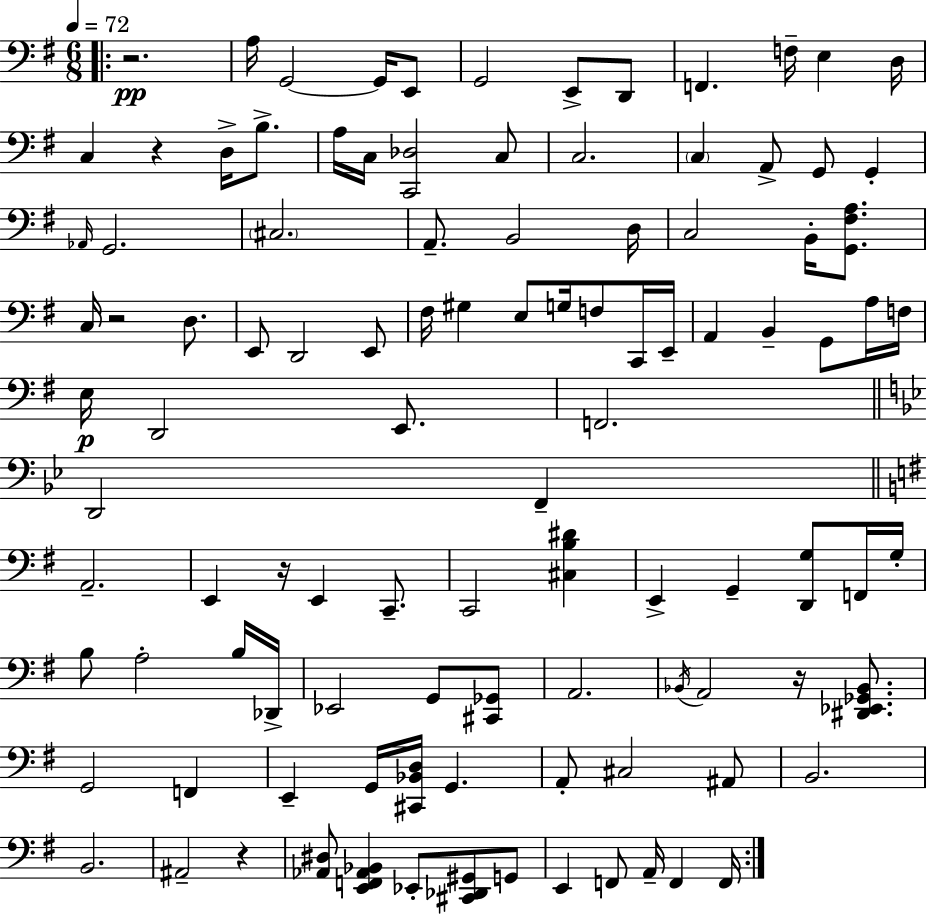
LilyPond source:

{
  \clef bass
  \numericTimeSignature
  \time 6/8
  \key g \major
  \tempo 4 = 72
  \repeat volta 2 { \bar ".|:" r2.\pp | a16 g,2~ g,16 e,8 | g,2 e,8-> d,8 | f,4. f16-- e4 d16 | \break c4 r4 d16-> b8.-> | a16 c16 <c, des>2 c8 | c2. | \parenthesize c4 a,8-> g,8 g,4-. | \break \grace { aes,16 } g,2. | \parenthesize cis2. | a,8.-- b,2 d16 | c2 b,16-. <g, fis a>8. | \break c16 r2 d8. | e,8 d,2 e,8 | fis16 gis4 e8 g16 f8 c,16 e,16-- | a,4 b,4-- g,8 a16 f16 | \break e16\p d,2 e,8. | f,2. | \bar "||" \break \key g \minor d,2 f,4-- | \bar "||" \break \key g \major a,2.-- | e,4 r16 e,4 c,8.-- | c,2 <cis b dis'>4 | e,4-> g,4-- <d, g>8 f,16 g16-. | \break b8 a2-. b16 des,16-> | ees,2 g,8 <cis, ges,>8 | a,2. | \acciaccatura { bes,16 } a,2 r16 <dis, ees, ges, bes,>8. | \break g,2 f,4 | e,4-- g,16 <cis, bes, d>16 g,4. | a,8-. cis2 ais,8 | b,2. | \break b,2. | ais,2-- r4 | <aes, dis>8 <e, f, aes, bes,>4 ees,8-. <cis, des, gis,>8 g,8 | e,4 f,8 a,16-- f,4 f,16 | \break }
}